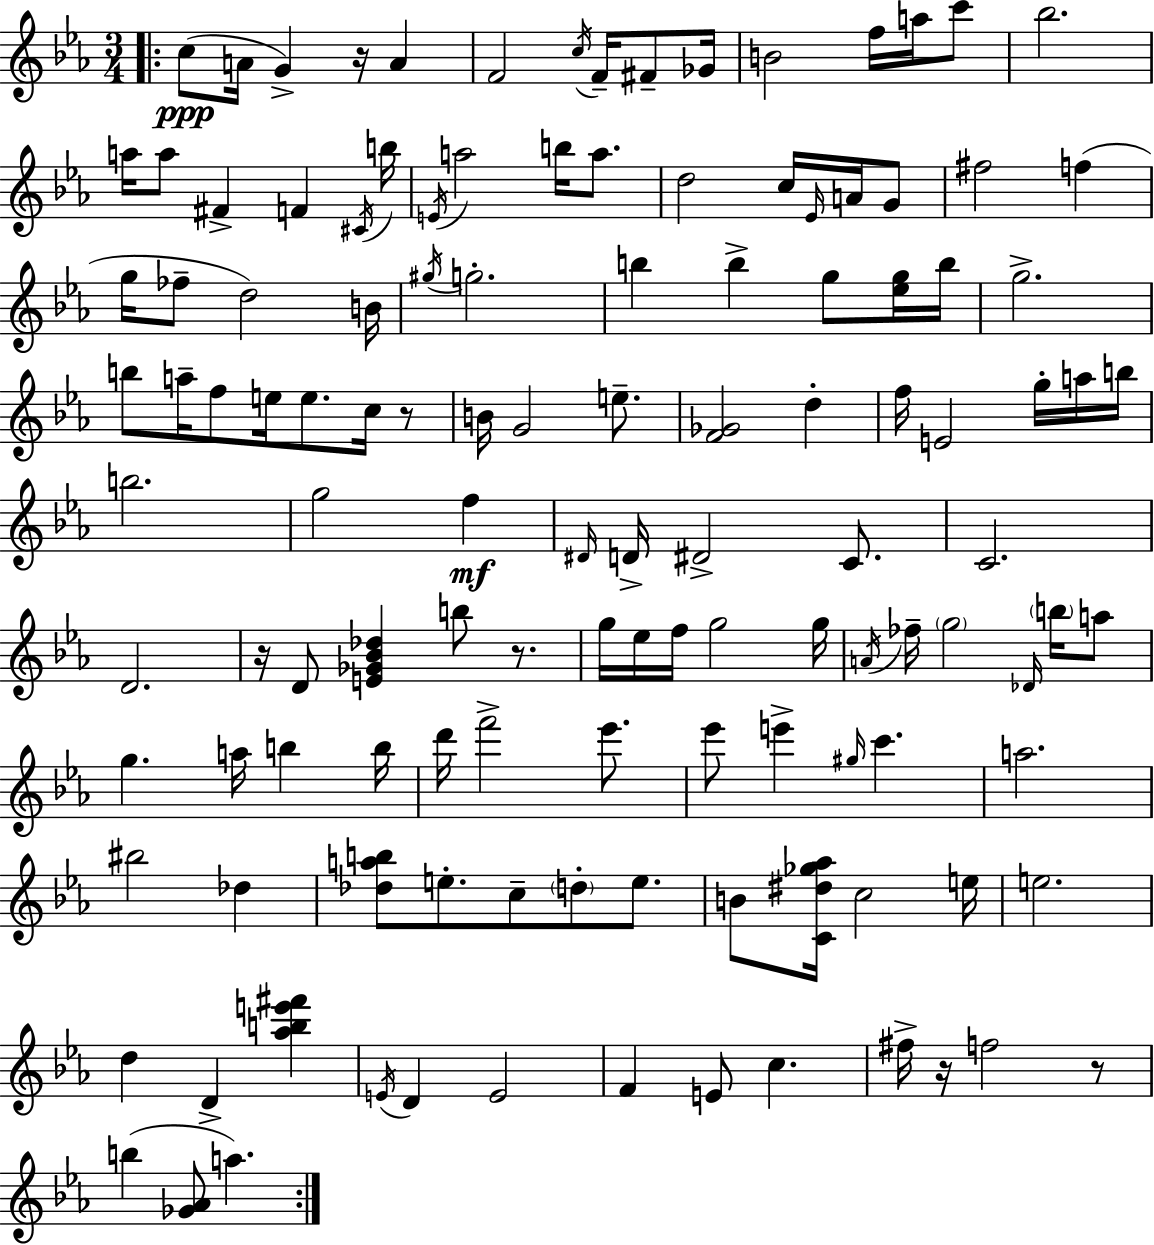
X:1
T:
M:3/4
L:1/8
K:Eb
|: (!ppp!c =A/2 !accent!G2) z/2 =A2 | F4 {/c/2} !tenuto!F/2 !tenuto!^F _G/2 | =B4 f/2 =a/2 c' | b6 |
=a/2 =a !accent!^F2 =F2 {/^C/2} =b/2 | {/=E/2} =a4 =b/2 =a3/2 | d4 c/2 {E/2} =A/2 G | ^f4 (=f2 |
g/2 !tenuto!_f d4) =B/2 | {/^g/2} .=g6 | =b2 !accent!=b2 g [eg]/2 =b/2 | !accent!g6 |
=b !tenuto!=a/2 f =e/2 =e3/2 c/2 z | =B/2 G4 !tenuto!=e3/2 | [F_G]4 .d2 | f/2 =E4 .g/2 =a/2 =b/2 |
=b6 | g4 !mf!f2 | {^D/2} !accent!=D/2 !accent!^D4 C3/2 | C6 |
D6 | z/2 D [=E_GB_d]2 =b z3/2 | g/2 e/2 f/2 g4 g/2 | {/=A/2} !tenuto!_f/2 g4 {_D/2} =b/2 =a |
g3 =a/2 =b2 =b/2 | d'/2 !accent!f'4 e'3/2 | e' !accent!=e'2 {^g/2} c'3 | =a6 |
^b4 _d2 | [_d=a=b] .=e3/2 !tenuto!c .=d =e3/2 | =B [C^d_ga]/2 c4 =e/2 | =e6 |
d2 !accent!D2 [a=b=e'^f']2 | {/=E/2} D2 =E4 | F2 =E c3 | !accent!^f/2 z/2 =f4 z |
(=b2 [_GA] =a3) :|